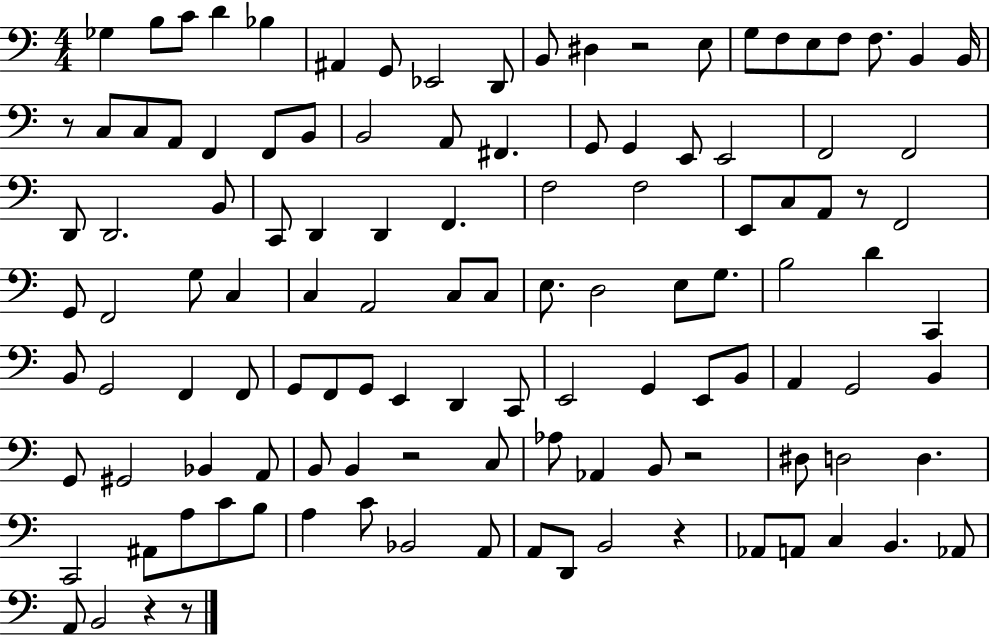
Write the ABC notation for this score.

X:1
T:
M:4/4
L:1/8
K:C clef=bass
_G,2 B, C D2 _B,2 | ^A,,2 G,, _E,,4 D,, | B,, ^D,2 z4 E, | G, F, E, F, F,3/2 B,,2 B,,/2 |
z C, C, A,, F,,2 F,, B,, | B,,4 A,, ^F,,3 | G,, G,,2 E,, E,,4 | F,,4 F,,4 |
D,, D,,6 B,, | C,, D,,2 D,,2 F,,3 | F,4 F,4 | E,, C, A,, z F,,4 |
G,, F,,4 G, C,2 | C,2 A,,4 C, C, | E,3/2 D,4 E, G,3/2 | B,4 D2 C,,2 |
B,, G,,4 F,,2 F,, | G,, F,, G,, E,,2 D,,2 C,, | E,,4 G,,2 E,, B,, | A,,2 G,,4 B,,2 |
G,, ^G,,4 _B,,2 A,, | B,, B,,2 z4 C, | _A, _A,,2 B,, z4 | ^D, =D,4 =D,3 |
C,,4 ^A,, =A, C B, | A,2 C _B,,4 A,, | A,, D,, B,,4 z2 | _A,, =A,, C,2 B,,3 _A,, |
A,, B,,4 z2 z |]